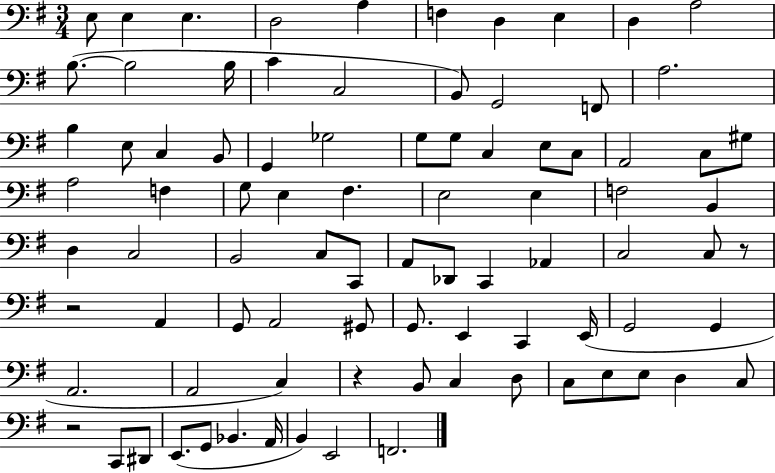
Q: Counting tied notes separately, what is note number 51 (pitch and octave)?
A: Ab2